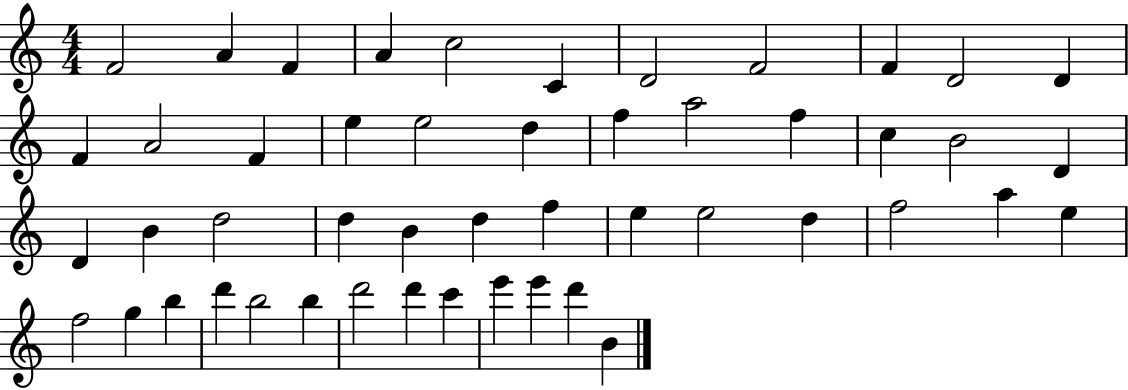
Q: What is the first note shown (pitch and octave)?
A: F4